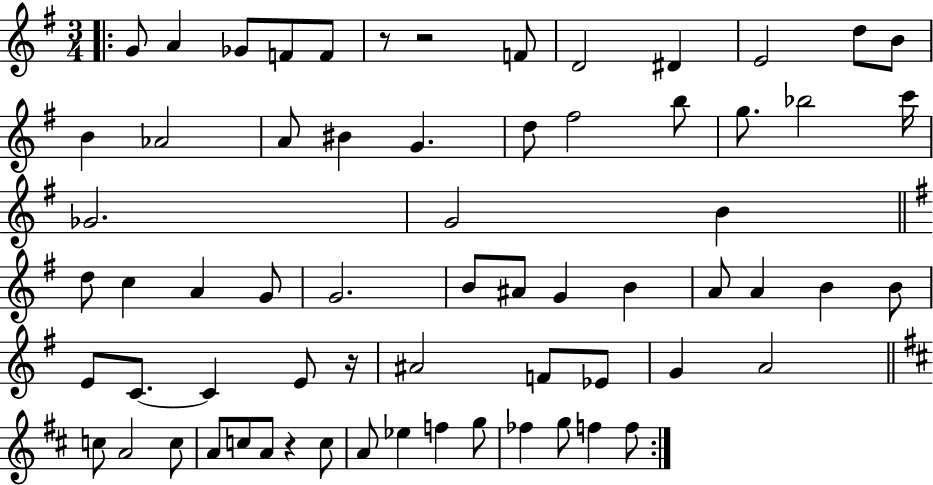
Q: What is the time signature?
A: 3/4